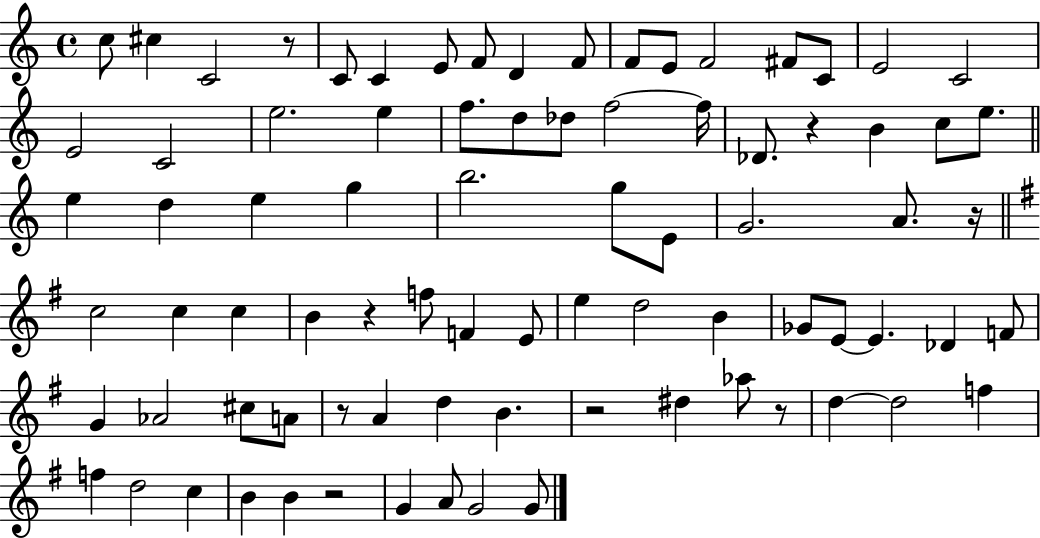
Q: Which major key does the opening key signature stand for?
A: C major